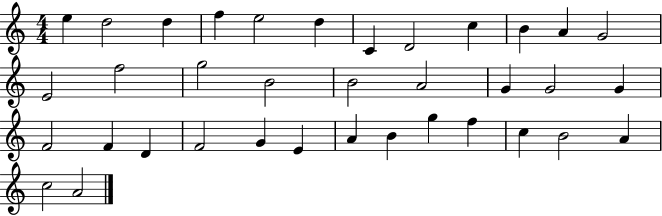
E5/q D5/h D5/q F5/q E5/h D5/q C4/q D4/h C5/q B4/q A4/q G4/h E4/h F5/h G5/h B4/h B4/h A4/h G4/q G4/h G4/q F4/h F4/q D4/q F4/h G4/q E4/q A4/q B4/q G5/q F5/q C5/q B4/h A4/q C5/h A4/h